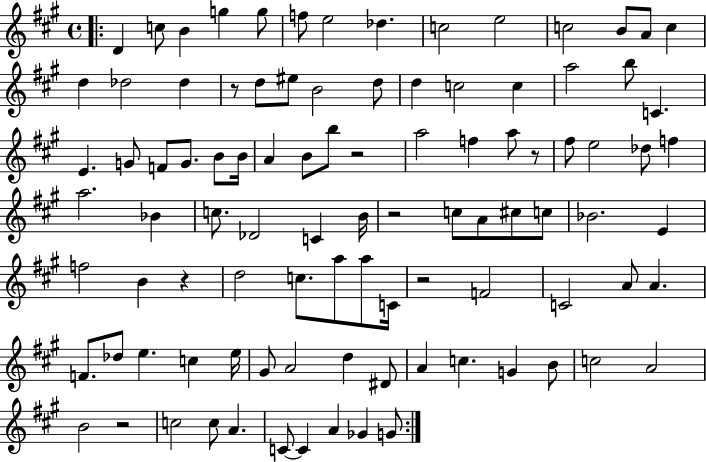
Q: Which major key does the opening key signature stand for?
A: A major